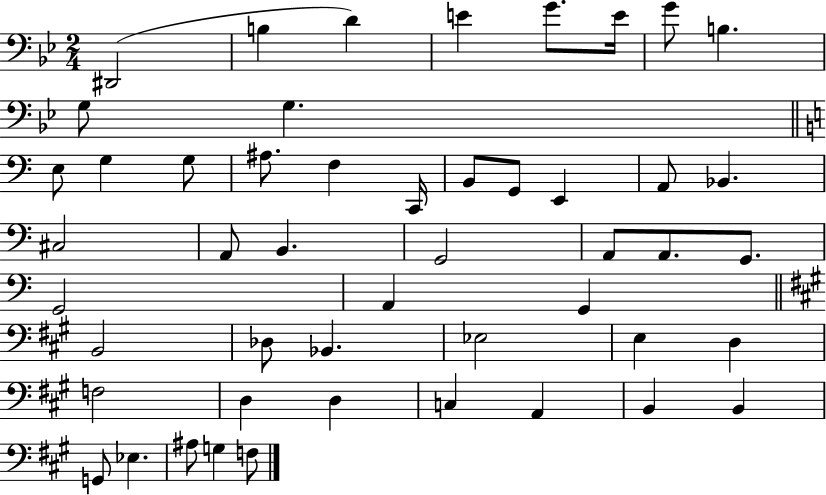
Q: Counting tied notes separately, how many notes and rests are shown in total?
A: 49